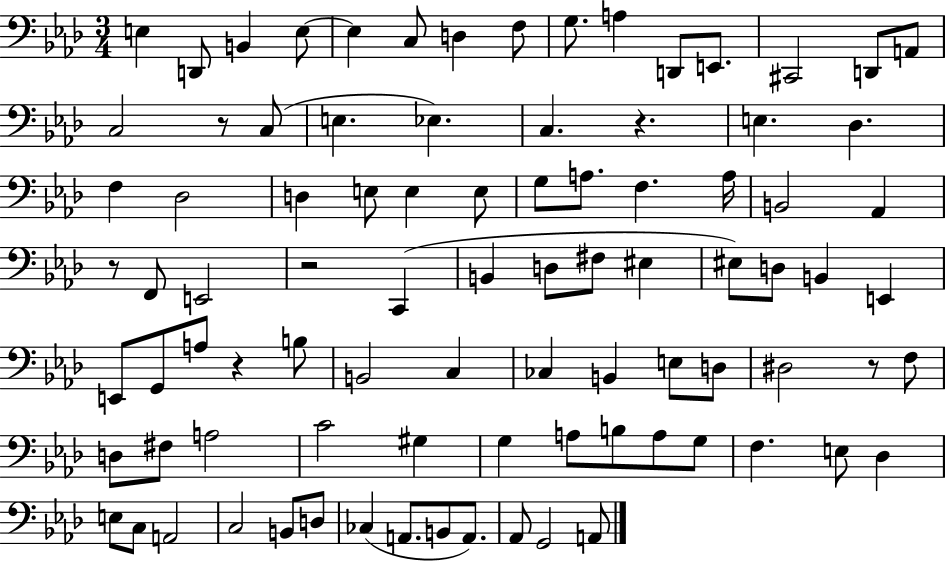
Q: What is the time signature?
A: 3/4